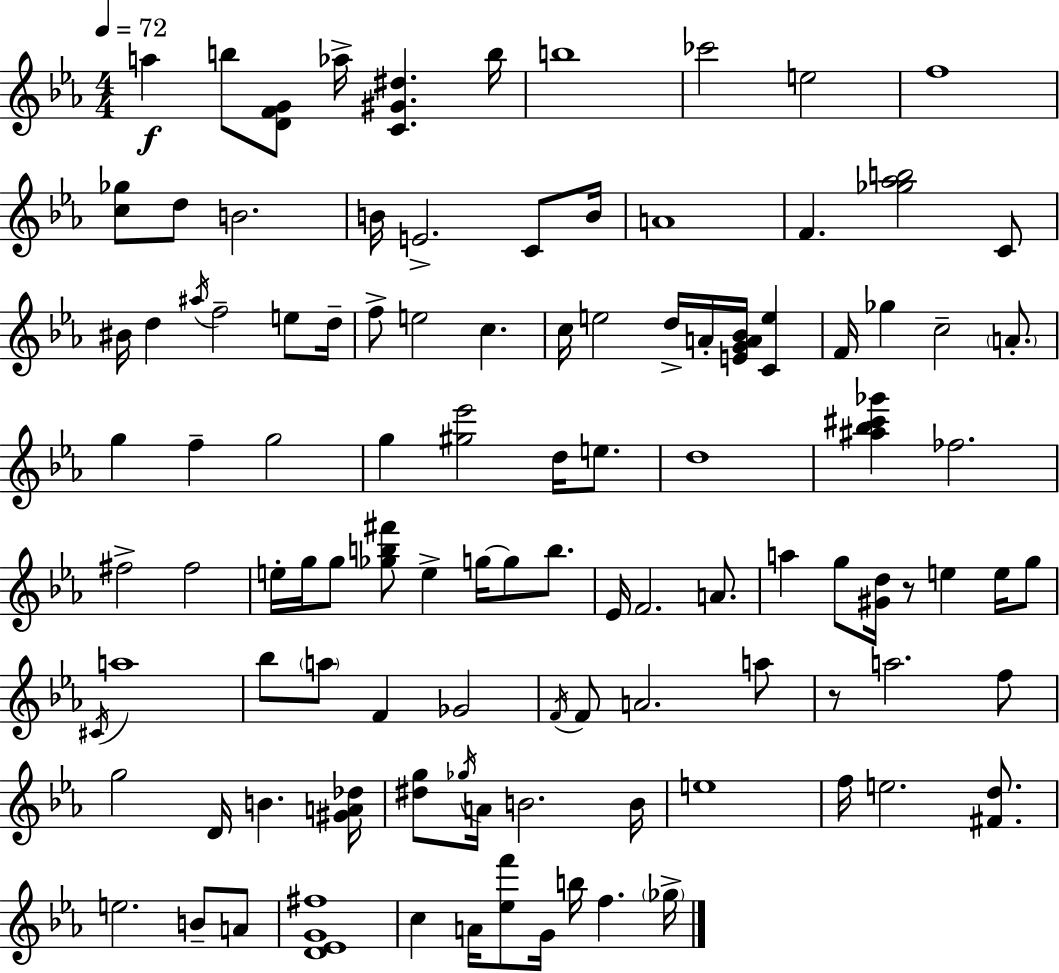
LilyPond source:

{
  \clef treble
  \numericTimeSignature
  \time 4/4
  \key c \minor
  \tempo 4 = 72
  a''4\f b''8 <d' f' g'>8 aes''16-> <c' gis' dis''>4. b''16 | b''1 | ces'''2 e''2 | f''1 | \break <c'' ges''>8 d''8 b'2. | b'16 e'2.-> c'8 b'16 | a'1 | f'4. <ges'' aes'' b''>2 c'8 | \break bis'16 d''4 \acciaccatura { ais''16 } f''2-- e''8 d''16-- | f''8-> e''2 c''4. | c''16 e''2 d''16-> a'16-. <e' g' a' bes'>16 <c' e''>4 | f'16 ges''4 c''2-- \parenthesize a'8.-. | \break g''4 f''4-- g''2 | g''4 <gis'' ees'''>2 d''16 e''8. | d''1 | <ais'' bes'' cis''' ges'''>4 fes''2. | \break fis''2-> fis''2 | e''16-. g''16 g''8 <ges'' b'' fis'''>8 e''4-> g''16~ g''8 b''8. | ees'16 f'2. a'8. | a''4 g''8 <gis' d''>16 r8 e''4 e''16 g''8 | \break \acciaccatura { cis'16 } a''1 | bes''8 \parenthesize a''8 f'4 ges'2 | \acciaccatura { f'16 } f'8 a'2. a''8 | r8 a''2. f''8 | \break g''2 d'16 b'4. <gis' a' des''>16 | <dis'' g''>8 \acciaccatura { ges''16 } a'16 b'2. b'16 | e''1 | f''16 e''2. <fis' d''>8. | \break e''2. b'8-- a'8 | <d' ees' g' fis''>1 | c''4 a'16 <ees'' f'''>8 g'16 b''16 f''4. \parenthesize ges''16-> | \bar "|."
}